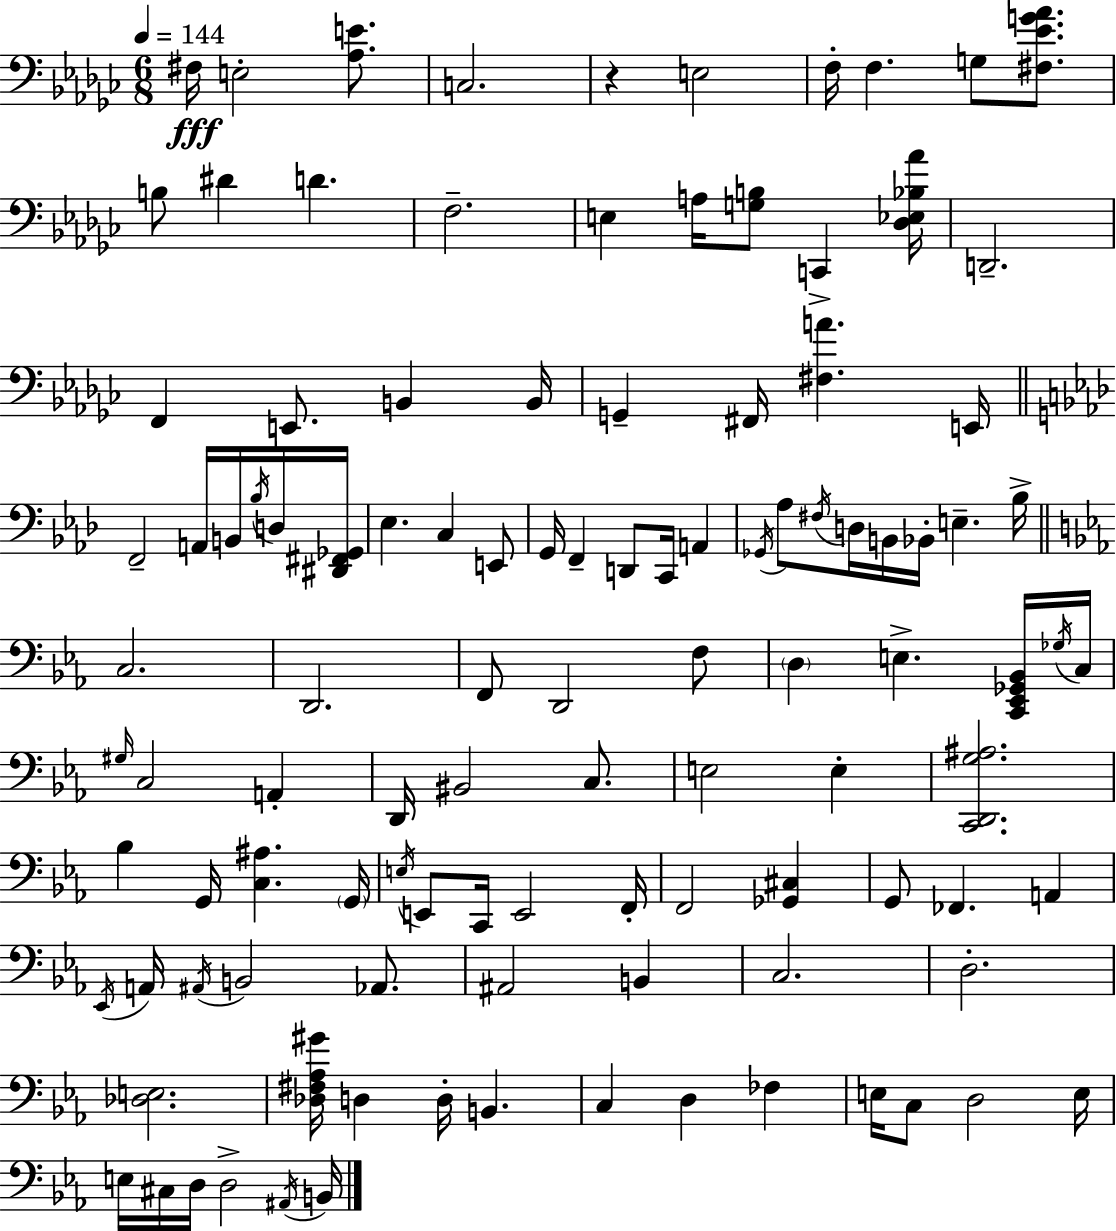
{
  \clef bass
  \numericTimeSignature
  \time 6/8
  \key ees \minor
  \tempo 4 = 144
  fis16\fff e2-. <aes e'>8. | c2. | r4 e2 | f16-. f4. g8 <fis ees' g' aes'>8. | \break b8 dis'4 d'4. | f2.-- | e4 a16 <g b>8 c,4-> <des ees bes aes'>16 | d,2.-- | \break f,4 e,8. b,4 b,16 | g,4-- fis,16 <fis a'>4. e,16 | \bar "||" \break \key aes \major f,2-- a,16 b,16 \acciaccatura { bes16 } d16 <dis, fis, ges,>16 | ees4. c4 e,8 | g,16 f,4-- d,8 c,16 a,4 | \acciaccatura { ges,16 } aes8 \acciaccatura { fis16 } d16 b,16 bes,16-. e4.-- bes16-> | \break \bar "||" \break \key c \minor c2. | d,2. | f,8 d,2 f8 | \parenthesize d4 e4.-> <c, ees, ges, bes,>16 \acciaccatura { ges16 } c16 | \break \grace { gis16 } c2 a,4-. | d,16 bis,2 c8. | e2 e4-. | <c, d, g ais>2. | \break bes4 g,16 <c ais>4. \parenthesize g,16 | \acciaccatura { e16 } e,8 c,16 e,2 f,16-. | f,2 <ges, cis>4 | g,8 fes,4. a,4 | \break \acciaccatura { ees,16 } a,16 \acciaccatura { ais,16 } b,2 aes,8. | ais,2 b,4 | c2. | d2.-. | \break <des e>2. | <des fis aes gis'>16 d4 d16-. b,4. | c4 d4 fes4 | e16 c8 d2 e16 | \break e16 cis16 d16 d2-> \acciaccatura { ais,16 } b,16 | \bar "|."
}